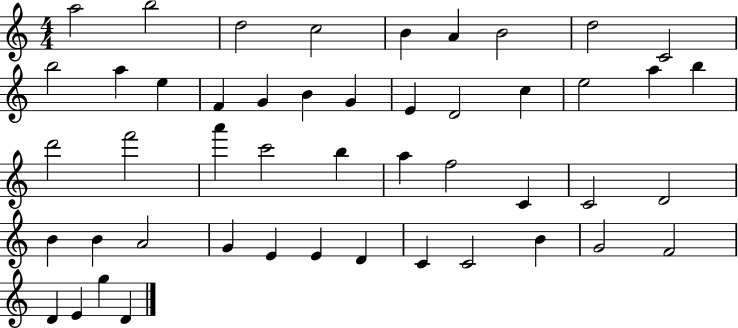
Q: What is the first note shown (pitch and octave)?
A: A5